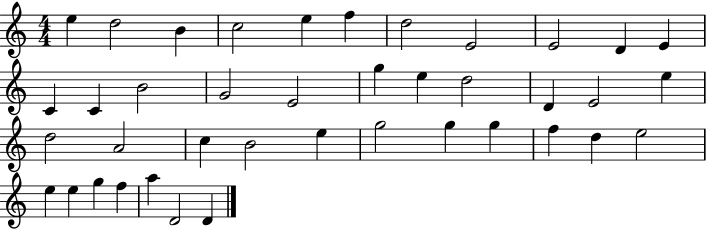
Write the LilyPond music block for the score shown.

{
  \clef treble
  \numericTimeSignature
  \time 4/4
  \key c \major
  e''4 d''2 b'4 | c''2 e''4 f''4 | d''2 e'2 | e'2 d'4 e'4 | \break c'4 c'4 b'2 | g'2 e'2 | g''4 e''4 d''2 | d'4 e'2 e''4 | \break d''2 a'2 | c''4 b'2 e''4 | g''2 g''4 g''4 | f''4 d''4 e''2 | \break e''4 e''4 g''4 f''4 | a''4 d'2 d'4 | \bar "|."
}